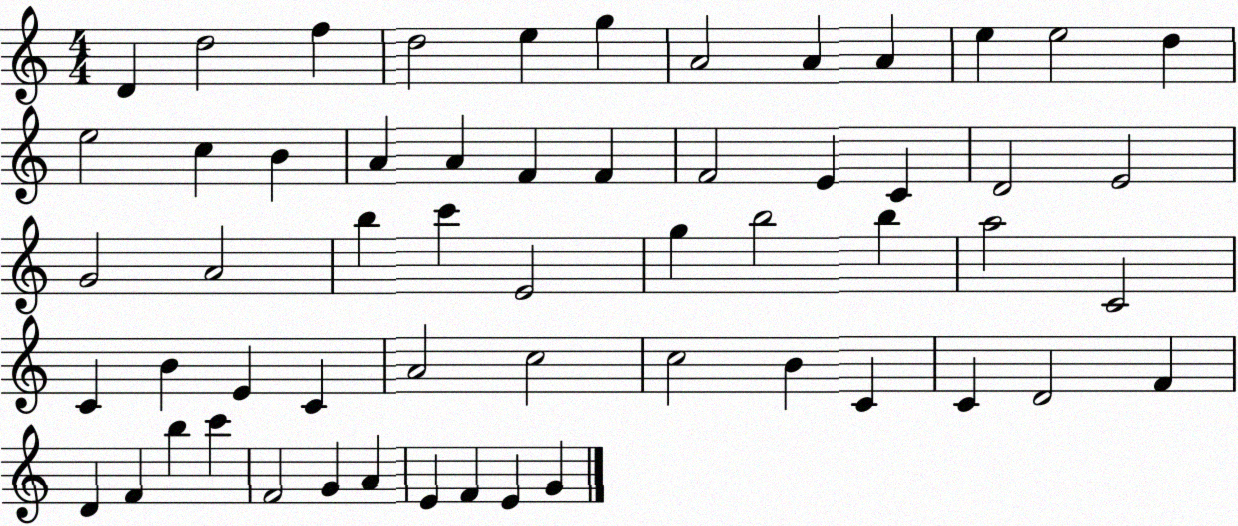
X:1
T:
M:4/4
L:1/8
K:C
D2 d4 f2 | d4 e2 g2 | A4 A2 A2 | e2 e4 d2 |
e4 c2 B2 | A2 A2 F2 F2 | F4 E2 C2 | D4 E4 |
G4 A4 | b2 c'2 E4 | g2 b4 b2 | a4 C4 |
C2 B2 E2 C2 | A4 c4 | c4 B2 C2 | C2 D4 F2 |
D2 F2 b2 c'2 | F4 G2 A2 | E2 F2 E2 G2 |]